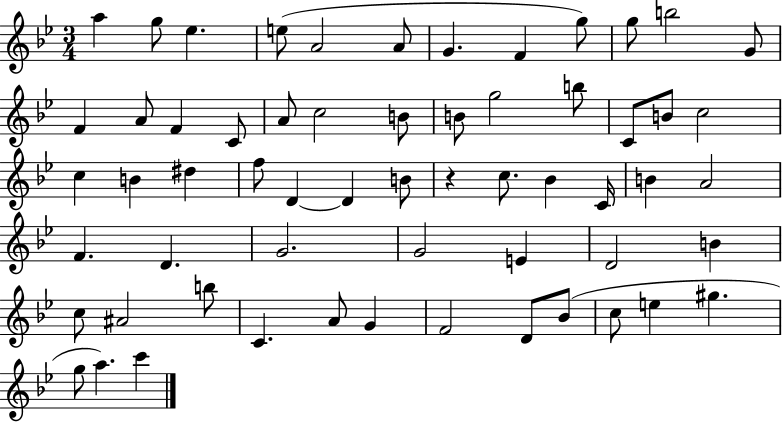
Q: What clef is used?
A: treble